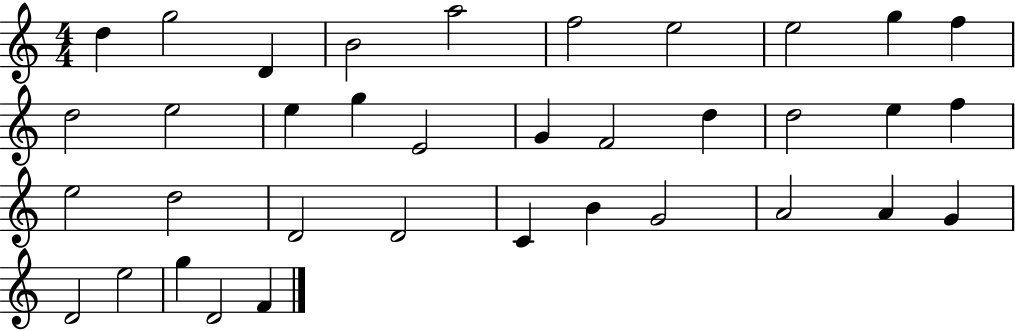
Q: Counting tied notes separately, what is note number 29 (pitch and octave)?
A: A4